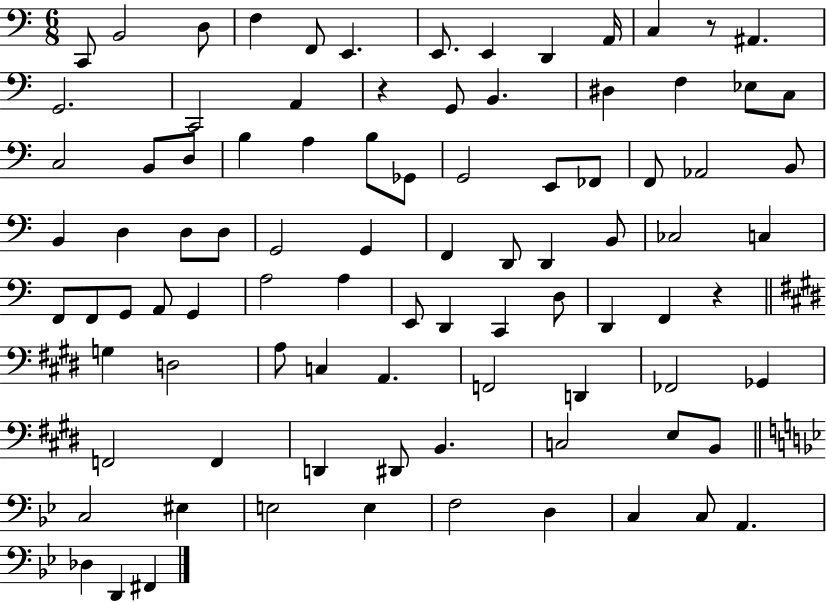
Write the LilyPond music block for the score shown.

{
  \clef bass
  \numericTimeSignature
  \time 6/8
  \key c \major
  c,8 b,2 d8 | f4 f,8 e,4. | e,8. e,4 d,4 a,16 | c4 r8 ais,4. | \break g,2. | c,2 a,4 | r4 g,8 b,4. | dis4 f4 ees8 c8 | \break c2 b,8 d8 | b4 a4 b8 ges,8 | g,2 e,8 fes,8 | f,8 aes,2 b,8 | \break b,4 d4 d8 d8 | g,2 g,4 | f,4 d,8 d,4 b,8 | ces2 c4 | \break f,8 f,8 g,8 a,8 g,4 | a2 a4 | e,8 d,4 c,4 d8 | d,4 f,4 r4 | \break \bar "||" \break \key e \major g4 d2 | a8 c4 a,4. | f,2 d,4 | fes,2 ges,4 | \break f,2 f,4 | d,4 dis,8 b,4. | c2 e8 b,8 | \bar "||" \break \key bes \major c2 eis4 | e2 e4 | f2 d4 | c4 c8 a,4. | \break des4 d,4 fis,4 | \bar "|."
}